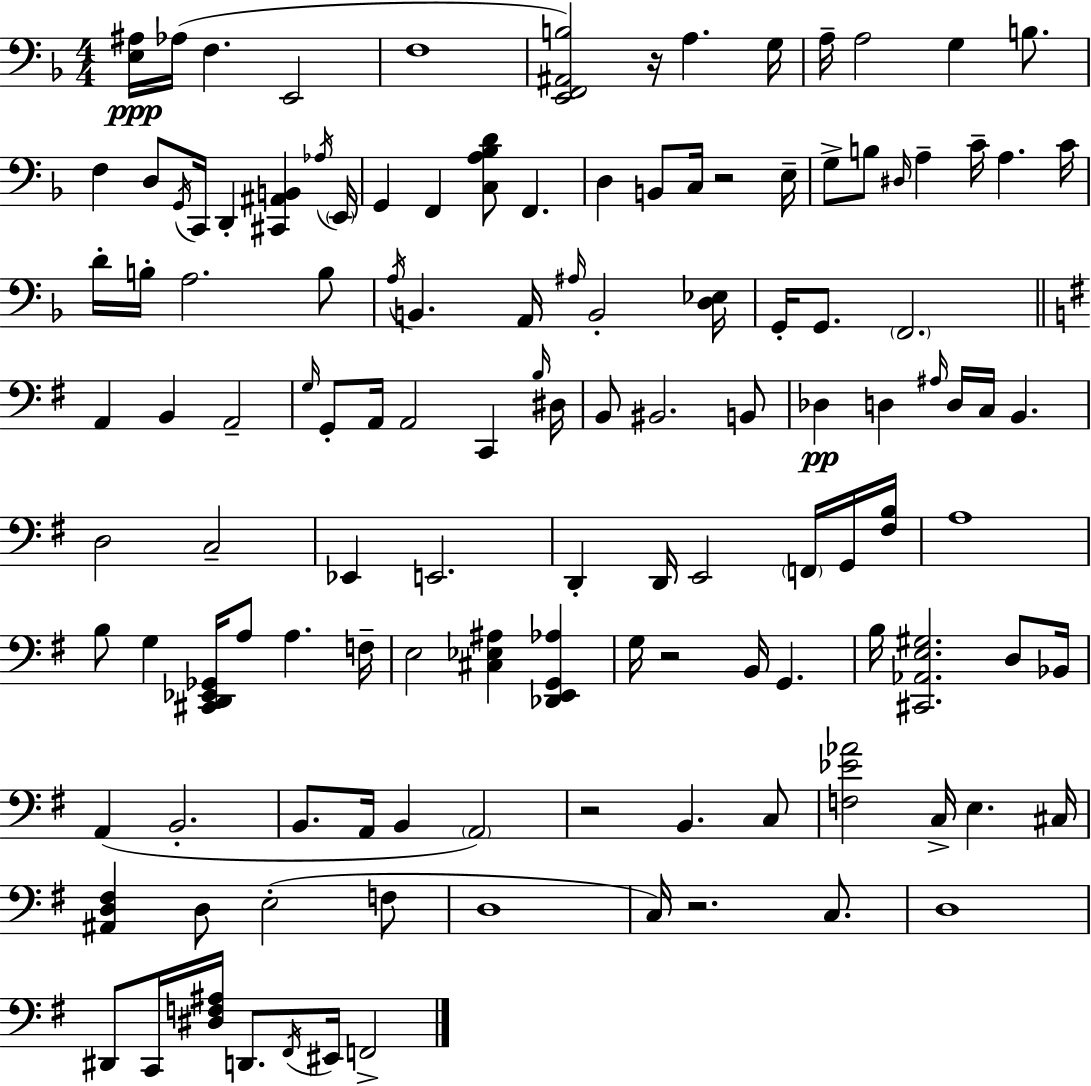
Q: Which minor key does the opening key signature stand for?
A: D minor